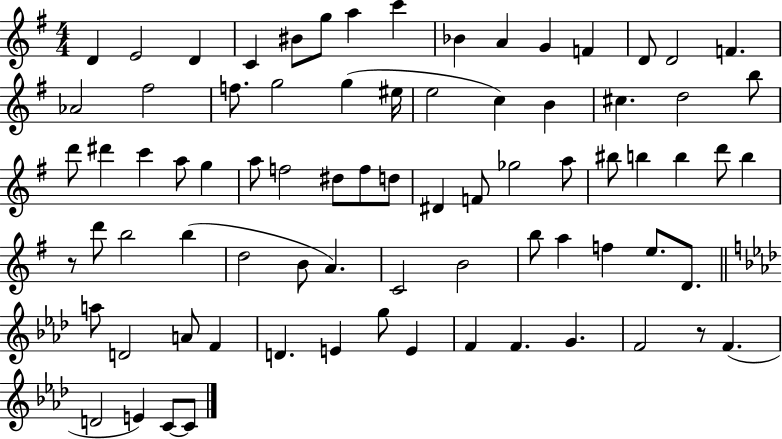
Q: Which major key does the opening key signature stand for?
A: G major